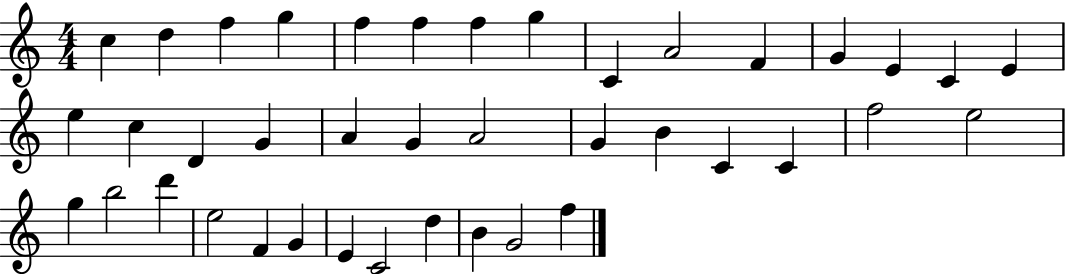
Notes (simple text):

C5/q D5/q F5/q G5/q F5/q F5/q F5/q G5/q C4/q A4/h F4/q G4/q E4/q C4/q E4/q E5/q C5/q D4/q G4/q A4/q G4/q A4/h G4/q B4/q C4/q C4/q F5/h E5/h G5/q B5/h D6/q E5/h F4/q G4/q E4/q C4/h D5/q B4/q G4/h F5/q